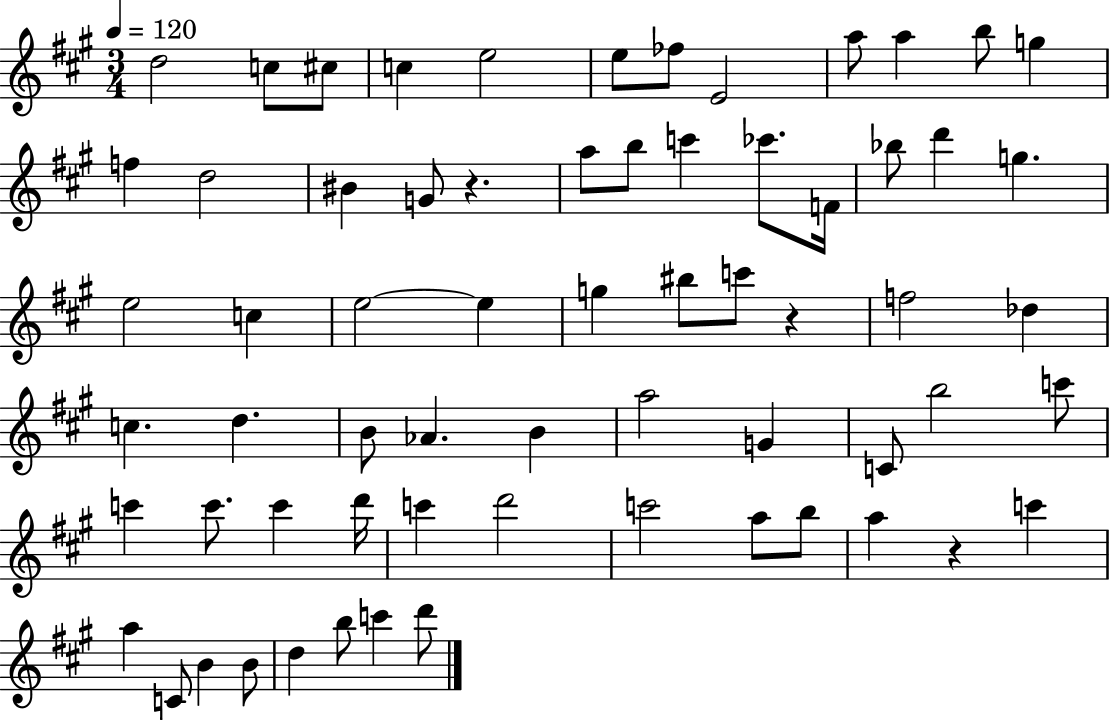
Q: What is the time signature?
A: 3/4